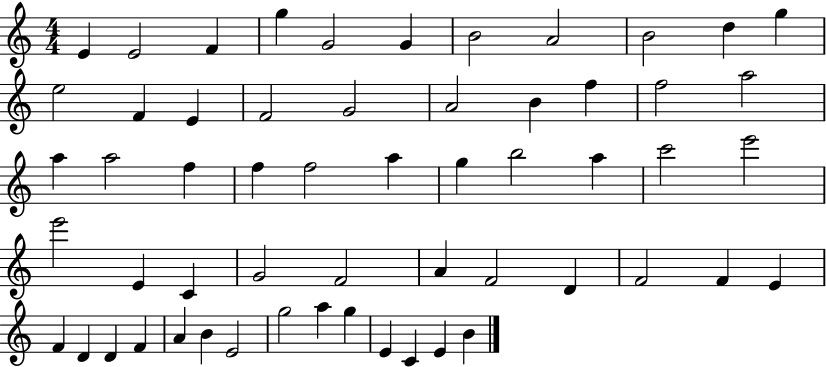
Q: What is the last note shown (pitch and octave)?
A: B4